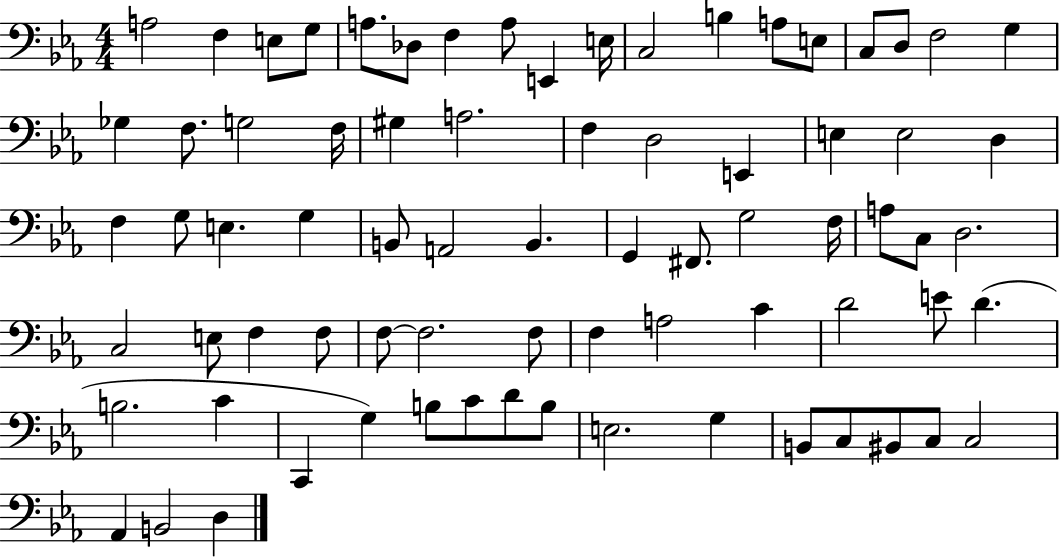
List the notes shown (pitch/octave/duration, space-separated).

A3/h F3/q E3/e G3/e A3/e. Db3/e F3/q A3/e E2/q E3/s C3/h B3/q A3/e E3/e C3/e D3/e F3/h G3/q Gb3/q F3/e. G3/h F3/s G#3/q A3/h. F3/q D3/h E2/q E3/q E3/h D3/q F3/q G3/e E3/q. G3/q B2/e A2/h B2/q. G2/q F#2/e. G3/h F3/s A3/e C3/e D3/h. C3/h E3/e F3/q F3/e F3/e F3/h. F3/e F3/q A3/h C4/q D4/h E4/e D4/q. B3/h. C4/q C2/q G3/q B3/e C4/e D4/e B3/e E3/h. G3/q B2/e C3/e B#2/e C3/e C3/h Ab2/q B2/h D3/q